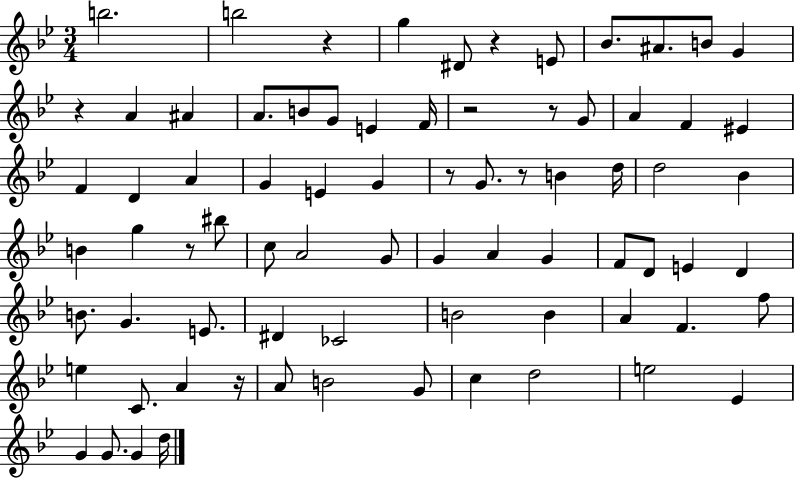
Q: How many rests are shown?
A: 9